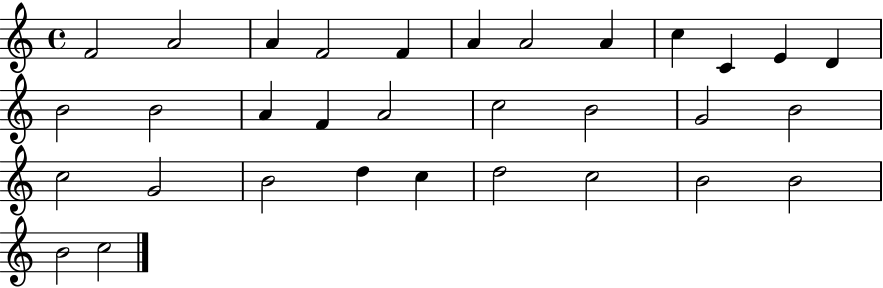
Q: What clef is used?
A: treble